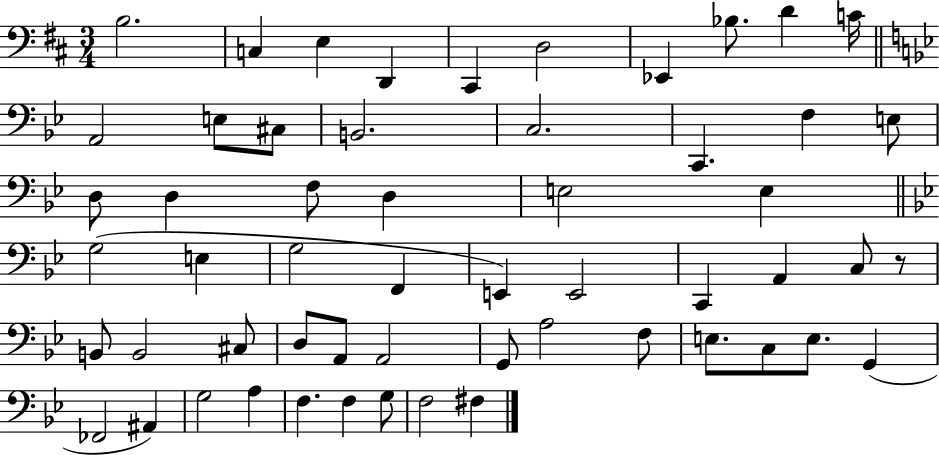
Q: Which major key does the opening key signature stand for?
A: D major